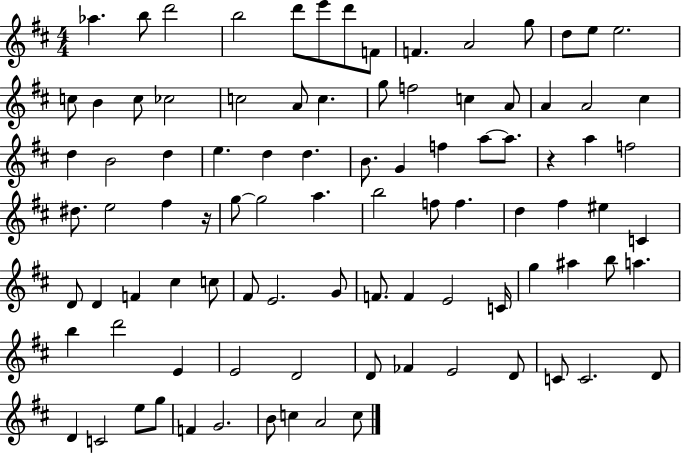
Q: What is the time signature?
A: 4/4